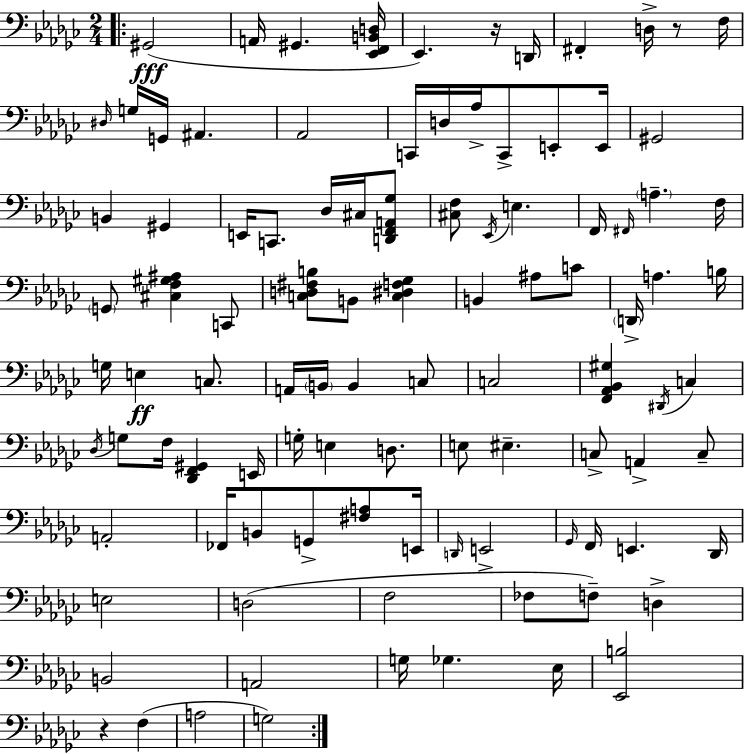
X:1
T:
M:2/4
L:1/8
K:Ebm clef=bass
|: (!fff!^G,,4 | =A,,/2 ^G,,3 [E,,F,,=B,,=D,]/2 | E,,3) z/2 =D,,/2 | .^F,,2 !accent!=D,/2 z =F,/2 |
{^D,/2} =G,/2 =G,,/2 ^A,,3 | A,,4 | =C,,/2 =D,/2 !accent!A,/2 !accent!=C,, .=E,, =E,,/2 | ^G,,4 |
=B,,2 ^G,,2 | =E,,/2 =C,,3/2 D,/2 ^C,/2 [=D,,F,,=A,,G,] | [^C,F,] {/E,,/2} =E,3 | F,,/2 {^F,,/2} !tenuto!=A,3 =F,/2 |
=G,, [^C,F,^G,^A,]2 =C,, | [=C,=D,^F,=B,] =B,, [=C,^D,=F,G,]2 | =B,,2 ^A, =C | !accent!=D,,/2 =A,3 =B,/2 |
=G,/2 !ff!=E,2 =C,3/2 | =A,,/2 =B,,/2 =B,,2 =C, | =C,4 | [F,,A,,B,,^G,]2 {/^D,,/2} =C,2 |
{/D,/2} =G, F,/2 [D,,F,,^G,,]2 =E,,/2 | .=G,/2 =E,2 =D,3/2 | =E, !tenuto!^E,3 | !accent!=C, !accent!=A,,2 !tenuto!=C, |
.=A,,4 | _F,,/2 =B,, !accent!=G,, [^F,=A,] =E,,/2 | {=D,,/2} !accent!=E,,4 | {G,,/2} F,,/2 =E,,3 D,,/2 |
=E,4 | (=D,4 | F,4 | _F, !tenuto!=F,) !accent!=D,2 |
=B,,4 | =A,,4 | =G,/2 _G,3 E,/2 | [E,,=B,]4 |
z2 (F,2 | =A,4 | =G,4) :|